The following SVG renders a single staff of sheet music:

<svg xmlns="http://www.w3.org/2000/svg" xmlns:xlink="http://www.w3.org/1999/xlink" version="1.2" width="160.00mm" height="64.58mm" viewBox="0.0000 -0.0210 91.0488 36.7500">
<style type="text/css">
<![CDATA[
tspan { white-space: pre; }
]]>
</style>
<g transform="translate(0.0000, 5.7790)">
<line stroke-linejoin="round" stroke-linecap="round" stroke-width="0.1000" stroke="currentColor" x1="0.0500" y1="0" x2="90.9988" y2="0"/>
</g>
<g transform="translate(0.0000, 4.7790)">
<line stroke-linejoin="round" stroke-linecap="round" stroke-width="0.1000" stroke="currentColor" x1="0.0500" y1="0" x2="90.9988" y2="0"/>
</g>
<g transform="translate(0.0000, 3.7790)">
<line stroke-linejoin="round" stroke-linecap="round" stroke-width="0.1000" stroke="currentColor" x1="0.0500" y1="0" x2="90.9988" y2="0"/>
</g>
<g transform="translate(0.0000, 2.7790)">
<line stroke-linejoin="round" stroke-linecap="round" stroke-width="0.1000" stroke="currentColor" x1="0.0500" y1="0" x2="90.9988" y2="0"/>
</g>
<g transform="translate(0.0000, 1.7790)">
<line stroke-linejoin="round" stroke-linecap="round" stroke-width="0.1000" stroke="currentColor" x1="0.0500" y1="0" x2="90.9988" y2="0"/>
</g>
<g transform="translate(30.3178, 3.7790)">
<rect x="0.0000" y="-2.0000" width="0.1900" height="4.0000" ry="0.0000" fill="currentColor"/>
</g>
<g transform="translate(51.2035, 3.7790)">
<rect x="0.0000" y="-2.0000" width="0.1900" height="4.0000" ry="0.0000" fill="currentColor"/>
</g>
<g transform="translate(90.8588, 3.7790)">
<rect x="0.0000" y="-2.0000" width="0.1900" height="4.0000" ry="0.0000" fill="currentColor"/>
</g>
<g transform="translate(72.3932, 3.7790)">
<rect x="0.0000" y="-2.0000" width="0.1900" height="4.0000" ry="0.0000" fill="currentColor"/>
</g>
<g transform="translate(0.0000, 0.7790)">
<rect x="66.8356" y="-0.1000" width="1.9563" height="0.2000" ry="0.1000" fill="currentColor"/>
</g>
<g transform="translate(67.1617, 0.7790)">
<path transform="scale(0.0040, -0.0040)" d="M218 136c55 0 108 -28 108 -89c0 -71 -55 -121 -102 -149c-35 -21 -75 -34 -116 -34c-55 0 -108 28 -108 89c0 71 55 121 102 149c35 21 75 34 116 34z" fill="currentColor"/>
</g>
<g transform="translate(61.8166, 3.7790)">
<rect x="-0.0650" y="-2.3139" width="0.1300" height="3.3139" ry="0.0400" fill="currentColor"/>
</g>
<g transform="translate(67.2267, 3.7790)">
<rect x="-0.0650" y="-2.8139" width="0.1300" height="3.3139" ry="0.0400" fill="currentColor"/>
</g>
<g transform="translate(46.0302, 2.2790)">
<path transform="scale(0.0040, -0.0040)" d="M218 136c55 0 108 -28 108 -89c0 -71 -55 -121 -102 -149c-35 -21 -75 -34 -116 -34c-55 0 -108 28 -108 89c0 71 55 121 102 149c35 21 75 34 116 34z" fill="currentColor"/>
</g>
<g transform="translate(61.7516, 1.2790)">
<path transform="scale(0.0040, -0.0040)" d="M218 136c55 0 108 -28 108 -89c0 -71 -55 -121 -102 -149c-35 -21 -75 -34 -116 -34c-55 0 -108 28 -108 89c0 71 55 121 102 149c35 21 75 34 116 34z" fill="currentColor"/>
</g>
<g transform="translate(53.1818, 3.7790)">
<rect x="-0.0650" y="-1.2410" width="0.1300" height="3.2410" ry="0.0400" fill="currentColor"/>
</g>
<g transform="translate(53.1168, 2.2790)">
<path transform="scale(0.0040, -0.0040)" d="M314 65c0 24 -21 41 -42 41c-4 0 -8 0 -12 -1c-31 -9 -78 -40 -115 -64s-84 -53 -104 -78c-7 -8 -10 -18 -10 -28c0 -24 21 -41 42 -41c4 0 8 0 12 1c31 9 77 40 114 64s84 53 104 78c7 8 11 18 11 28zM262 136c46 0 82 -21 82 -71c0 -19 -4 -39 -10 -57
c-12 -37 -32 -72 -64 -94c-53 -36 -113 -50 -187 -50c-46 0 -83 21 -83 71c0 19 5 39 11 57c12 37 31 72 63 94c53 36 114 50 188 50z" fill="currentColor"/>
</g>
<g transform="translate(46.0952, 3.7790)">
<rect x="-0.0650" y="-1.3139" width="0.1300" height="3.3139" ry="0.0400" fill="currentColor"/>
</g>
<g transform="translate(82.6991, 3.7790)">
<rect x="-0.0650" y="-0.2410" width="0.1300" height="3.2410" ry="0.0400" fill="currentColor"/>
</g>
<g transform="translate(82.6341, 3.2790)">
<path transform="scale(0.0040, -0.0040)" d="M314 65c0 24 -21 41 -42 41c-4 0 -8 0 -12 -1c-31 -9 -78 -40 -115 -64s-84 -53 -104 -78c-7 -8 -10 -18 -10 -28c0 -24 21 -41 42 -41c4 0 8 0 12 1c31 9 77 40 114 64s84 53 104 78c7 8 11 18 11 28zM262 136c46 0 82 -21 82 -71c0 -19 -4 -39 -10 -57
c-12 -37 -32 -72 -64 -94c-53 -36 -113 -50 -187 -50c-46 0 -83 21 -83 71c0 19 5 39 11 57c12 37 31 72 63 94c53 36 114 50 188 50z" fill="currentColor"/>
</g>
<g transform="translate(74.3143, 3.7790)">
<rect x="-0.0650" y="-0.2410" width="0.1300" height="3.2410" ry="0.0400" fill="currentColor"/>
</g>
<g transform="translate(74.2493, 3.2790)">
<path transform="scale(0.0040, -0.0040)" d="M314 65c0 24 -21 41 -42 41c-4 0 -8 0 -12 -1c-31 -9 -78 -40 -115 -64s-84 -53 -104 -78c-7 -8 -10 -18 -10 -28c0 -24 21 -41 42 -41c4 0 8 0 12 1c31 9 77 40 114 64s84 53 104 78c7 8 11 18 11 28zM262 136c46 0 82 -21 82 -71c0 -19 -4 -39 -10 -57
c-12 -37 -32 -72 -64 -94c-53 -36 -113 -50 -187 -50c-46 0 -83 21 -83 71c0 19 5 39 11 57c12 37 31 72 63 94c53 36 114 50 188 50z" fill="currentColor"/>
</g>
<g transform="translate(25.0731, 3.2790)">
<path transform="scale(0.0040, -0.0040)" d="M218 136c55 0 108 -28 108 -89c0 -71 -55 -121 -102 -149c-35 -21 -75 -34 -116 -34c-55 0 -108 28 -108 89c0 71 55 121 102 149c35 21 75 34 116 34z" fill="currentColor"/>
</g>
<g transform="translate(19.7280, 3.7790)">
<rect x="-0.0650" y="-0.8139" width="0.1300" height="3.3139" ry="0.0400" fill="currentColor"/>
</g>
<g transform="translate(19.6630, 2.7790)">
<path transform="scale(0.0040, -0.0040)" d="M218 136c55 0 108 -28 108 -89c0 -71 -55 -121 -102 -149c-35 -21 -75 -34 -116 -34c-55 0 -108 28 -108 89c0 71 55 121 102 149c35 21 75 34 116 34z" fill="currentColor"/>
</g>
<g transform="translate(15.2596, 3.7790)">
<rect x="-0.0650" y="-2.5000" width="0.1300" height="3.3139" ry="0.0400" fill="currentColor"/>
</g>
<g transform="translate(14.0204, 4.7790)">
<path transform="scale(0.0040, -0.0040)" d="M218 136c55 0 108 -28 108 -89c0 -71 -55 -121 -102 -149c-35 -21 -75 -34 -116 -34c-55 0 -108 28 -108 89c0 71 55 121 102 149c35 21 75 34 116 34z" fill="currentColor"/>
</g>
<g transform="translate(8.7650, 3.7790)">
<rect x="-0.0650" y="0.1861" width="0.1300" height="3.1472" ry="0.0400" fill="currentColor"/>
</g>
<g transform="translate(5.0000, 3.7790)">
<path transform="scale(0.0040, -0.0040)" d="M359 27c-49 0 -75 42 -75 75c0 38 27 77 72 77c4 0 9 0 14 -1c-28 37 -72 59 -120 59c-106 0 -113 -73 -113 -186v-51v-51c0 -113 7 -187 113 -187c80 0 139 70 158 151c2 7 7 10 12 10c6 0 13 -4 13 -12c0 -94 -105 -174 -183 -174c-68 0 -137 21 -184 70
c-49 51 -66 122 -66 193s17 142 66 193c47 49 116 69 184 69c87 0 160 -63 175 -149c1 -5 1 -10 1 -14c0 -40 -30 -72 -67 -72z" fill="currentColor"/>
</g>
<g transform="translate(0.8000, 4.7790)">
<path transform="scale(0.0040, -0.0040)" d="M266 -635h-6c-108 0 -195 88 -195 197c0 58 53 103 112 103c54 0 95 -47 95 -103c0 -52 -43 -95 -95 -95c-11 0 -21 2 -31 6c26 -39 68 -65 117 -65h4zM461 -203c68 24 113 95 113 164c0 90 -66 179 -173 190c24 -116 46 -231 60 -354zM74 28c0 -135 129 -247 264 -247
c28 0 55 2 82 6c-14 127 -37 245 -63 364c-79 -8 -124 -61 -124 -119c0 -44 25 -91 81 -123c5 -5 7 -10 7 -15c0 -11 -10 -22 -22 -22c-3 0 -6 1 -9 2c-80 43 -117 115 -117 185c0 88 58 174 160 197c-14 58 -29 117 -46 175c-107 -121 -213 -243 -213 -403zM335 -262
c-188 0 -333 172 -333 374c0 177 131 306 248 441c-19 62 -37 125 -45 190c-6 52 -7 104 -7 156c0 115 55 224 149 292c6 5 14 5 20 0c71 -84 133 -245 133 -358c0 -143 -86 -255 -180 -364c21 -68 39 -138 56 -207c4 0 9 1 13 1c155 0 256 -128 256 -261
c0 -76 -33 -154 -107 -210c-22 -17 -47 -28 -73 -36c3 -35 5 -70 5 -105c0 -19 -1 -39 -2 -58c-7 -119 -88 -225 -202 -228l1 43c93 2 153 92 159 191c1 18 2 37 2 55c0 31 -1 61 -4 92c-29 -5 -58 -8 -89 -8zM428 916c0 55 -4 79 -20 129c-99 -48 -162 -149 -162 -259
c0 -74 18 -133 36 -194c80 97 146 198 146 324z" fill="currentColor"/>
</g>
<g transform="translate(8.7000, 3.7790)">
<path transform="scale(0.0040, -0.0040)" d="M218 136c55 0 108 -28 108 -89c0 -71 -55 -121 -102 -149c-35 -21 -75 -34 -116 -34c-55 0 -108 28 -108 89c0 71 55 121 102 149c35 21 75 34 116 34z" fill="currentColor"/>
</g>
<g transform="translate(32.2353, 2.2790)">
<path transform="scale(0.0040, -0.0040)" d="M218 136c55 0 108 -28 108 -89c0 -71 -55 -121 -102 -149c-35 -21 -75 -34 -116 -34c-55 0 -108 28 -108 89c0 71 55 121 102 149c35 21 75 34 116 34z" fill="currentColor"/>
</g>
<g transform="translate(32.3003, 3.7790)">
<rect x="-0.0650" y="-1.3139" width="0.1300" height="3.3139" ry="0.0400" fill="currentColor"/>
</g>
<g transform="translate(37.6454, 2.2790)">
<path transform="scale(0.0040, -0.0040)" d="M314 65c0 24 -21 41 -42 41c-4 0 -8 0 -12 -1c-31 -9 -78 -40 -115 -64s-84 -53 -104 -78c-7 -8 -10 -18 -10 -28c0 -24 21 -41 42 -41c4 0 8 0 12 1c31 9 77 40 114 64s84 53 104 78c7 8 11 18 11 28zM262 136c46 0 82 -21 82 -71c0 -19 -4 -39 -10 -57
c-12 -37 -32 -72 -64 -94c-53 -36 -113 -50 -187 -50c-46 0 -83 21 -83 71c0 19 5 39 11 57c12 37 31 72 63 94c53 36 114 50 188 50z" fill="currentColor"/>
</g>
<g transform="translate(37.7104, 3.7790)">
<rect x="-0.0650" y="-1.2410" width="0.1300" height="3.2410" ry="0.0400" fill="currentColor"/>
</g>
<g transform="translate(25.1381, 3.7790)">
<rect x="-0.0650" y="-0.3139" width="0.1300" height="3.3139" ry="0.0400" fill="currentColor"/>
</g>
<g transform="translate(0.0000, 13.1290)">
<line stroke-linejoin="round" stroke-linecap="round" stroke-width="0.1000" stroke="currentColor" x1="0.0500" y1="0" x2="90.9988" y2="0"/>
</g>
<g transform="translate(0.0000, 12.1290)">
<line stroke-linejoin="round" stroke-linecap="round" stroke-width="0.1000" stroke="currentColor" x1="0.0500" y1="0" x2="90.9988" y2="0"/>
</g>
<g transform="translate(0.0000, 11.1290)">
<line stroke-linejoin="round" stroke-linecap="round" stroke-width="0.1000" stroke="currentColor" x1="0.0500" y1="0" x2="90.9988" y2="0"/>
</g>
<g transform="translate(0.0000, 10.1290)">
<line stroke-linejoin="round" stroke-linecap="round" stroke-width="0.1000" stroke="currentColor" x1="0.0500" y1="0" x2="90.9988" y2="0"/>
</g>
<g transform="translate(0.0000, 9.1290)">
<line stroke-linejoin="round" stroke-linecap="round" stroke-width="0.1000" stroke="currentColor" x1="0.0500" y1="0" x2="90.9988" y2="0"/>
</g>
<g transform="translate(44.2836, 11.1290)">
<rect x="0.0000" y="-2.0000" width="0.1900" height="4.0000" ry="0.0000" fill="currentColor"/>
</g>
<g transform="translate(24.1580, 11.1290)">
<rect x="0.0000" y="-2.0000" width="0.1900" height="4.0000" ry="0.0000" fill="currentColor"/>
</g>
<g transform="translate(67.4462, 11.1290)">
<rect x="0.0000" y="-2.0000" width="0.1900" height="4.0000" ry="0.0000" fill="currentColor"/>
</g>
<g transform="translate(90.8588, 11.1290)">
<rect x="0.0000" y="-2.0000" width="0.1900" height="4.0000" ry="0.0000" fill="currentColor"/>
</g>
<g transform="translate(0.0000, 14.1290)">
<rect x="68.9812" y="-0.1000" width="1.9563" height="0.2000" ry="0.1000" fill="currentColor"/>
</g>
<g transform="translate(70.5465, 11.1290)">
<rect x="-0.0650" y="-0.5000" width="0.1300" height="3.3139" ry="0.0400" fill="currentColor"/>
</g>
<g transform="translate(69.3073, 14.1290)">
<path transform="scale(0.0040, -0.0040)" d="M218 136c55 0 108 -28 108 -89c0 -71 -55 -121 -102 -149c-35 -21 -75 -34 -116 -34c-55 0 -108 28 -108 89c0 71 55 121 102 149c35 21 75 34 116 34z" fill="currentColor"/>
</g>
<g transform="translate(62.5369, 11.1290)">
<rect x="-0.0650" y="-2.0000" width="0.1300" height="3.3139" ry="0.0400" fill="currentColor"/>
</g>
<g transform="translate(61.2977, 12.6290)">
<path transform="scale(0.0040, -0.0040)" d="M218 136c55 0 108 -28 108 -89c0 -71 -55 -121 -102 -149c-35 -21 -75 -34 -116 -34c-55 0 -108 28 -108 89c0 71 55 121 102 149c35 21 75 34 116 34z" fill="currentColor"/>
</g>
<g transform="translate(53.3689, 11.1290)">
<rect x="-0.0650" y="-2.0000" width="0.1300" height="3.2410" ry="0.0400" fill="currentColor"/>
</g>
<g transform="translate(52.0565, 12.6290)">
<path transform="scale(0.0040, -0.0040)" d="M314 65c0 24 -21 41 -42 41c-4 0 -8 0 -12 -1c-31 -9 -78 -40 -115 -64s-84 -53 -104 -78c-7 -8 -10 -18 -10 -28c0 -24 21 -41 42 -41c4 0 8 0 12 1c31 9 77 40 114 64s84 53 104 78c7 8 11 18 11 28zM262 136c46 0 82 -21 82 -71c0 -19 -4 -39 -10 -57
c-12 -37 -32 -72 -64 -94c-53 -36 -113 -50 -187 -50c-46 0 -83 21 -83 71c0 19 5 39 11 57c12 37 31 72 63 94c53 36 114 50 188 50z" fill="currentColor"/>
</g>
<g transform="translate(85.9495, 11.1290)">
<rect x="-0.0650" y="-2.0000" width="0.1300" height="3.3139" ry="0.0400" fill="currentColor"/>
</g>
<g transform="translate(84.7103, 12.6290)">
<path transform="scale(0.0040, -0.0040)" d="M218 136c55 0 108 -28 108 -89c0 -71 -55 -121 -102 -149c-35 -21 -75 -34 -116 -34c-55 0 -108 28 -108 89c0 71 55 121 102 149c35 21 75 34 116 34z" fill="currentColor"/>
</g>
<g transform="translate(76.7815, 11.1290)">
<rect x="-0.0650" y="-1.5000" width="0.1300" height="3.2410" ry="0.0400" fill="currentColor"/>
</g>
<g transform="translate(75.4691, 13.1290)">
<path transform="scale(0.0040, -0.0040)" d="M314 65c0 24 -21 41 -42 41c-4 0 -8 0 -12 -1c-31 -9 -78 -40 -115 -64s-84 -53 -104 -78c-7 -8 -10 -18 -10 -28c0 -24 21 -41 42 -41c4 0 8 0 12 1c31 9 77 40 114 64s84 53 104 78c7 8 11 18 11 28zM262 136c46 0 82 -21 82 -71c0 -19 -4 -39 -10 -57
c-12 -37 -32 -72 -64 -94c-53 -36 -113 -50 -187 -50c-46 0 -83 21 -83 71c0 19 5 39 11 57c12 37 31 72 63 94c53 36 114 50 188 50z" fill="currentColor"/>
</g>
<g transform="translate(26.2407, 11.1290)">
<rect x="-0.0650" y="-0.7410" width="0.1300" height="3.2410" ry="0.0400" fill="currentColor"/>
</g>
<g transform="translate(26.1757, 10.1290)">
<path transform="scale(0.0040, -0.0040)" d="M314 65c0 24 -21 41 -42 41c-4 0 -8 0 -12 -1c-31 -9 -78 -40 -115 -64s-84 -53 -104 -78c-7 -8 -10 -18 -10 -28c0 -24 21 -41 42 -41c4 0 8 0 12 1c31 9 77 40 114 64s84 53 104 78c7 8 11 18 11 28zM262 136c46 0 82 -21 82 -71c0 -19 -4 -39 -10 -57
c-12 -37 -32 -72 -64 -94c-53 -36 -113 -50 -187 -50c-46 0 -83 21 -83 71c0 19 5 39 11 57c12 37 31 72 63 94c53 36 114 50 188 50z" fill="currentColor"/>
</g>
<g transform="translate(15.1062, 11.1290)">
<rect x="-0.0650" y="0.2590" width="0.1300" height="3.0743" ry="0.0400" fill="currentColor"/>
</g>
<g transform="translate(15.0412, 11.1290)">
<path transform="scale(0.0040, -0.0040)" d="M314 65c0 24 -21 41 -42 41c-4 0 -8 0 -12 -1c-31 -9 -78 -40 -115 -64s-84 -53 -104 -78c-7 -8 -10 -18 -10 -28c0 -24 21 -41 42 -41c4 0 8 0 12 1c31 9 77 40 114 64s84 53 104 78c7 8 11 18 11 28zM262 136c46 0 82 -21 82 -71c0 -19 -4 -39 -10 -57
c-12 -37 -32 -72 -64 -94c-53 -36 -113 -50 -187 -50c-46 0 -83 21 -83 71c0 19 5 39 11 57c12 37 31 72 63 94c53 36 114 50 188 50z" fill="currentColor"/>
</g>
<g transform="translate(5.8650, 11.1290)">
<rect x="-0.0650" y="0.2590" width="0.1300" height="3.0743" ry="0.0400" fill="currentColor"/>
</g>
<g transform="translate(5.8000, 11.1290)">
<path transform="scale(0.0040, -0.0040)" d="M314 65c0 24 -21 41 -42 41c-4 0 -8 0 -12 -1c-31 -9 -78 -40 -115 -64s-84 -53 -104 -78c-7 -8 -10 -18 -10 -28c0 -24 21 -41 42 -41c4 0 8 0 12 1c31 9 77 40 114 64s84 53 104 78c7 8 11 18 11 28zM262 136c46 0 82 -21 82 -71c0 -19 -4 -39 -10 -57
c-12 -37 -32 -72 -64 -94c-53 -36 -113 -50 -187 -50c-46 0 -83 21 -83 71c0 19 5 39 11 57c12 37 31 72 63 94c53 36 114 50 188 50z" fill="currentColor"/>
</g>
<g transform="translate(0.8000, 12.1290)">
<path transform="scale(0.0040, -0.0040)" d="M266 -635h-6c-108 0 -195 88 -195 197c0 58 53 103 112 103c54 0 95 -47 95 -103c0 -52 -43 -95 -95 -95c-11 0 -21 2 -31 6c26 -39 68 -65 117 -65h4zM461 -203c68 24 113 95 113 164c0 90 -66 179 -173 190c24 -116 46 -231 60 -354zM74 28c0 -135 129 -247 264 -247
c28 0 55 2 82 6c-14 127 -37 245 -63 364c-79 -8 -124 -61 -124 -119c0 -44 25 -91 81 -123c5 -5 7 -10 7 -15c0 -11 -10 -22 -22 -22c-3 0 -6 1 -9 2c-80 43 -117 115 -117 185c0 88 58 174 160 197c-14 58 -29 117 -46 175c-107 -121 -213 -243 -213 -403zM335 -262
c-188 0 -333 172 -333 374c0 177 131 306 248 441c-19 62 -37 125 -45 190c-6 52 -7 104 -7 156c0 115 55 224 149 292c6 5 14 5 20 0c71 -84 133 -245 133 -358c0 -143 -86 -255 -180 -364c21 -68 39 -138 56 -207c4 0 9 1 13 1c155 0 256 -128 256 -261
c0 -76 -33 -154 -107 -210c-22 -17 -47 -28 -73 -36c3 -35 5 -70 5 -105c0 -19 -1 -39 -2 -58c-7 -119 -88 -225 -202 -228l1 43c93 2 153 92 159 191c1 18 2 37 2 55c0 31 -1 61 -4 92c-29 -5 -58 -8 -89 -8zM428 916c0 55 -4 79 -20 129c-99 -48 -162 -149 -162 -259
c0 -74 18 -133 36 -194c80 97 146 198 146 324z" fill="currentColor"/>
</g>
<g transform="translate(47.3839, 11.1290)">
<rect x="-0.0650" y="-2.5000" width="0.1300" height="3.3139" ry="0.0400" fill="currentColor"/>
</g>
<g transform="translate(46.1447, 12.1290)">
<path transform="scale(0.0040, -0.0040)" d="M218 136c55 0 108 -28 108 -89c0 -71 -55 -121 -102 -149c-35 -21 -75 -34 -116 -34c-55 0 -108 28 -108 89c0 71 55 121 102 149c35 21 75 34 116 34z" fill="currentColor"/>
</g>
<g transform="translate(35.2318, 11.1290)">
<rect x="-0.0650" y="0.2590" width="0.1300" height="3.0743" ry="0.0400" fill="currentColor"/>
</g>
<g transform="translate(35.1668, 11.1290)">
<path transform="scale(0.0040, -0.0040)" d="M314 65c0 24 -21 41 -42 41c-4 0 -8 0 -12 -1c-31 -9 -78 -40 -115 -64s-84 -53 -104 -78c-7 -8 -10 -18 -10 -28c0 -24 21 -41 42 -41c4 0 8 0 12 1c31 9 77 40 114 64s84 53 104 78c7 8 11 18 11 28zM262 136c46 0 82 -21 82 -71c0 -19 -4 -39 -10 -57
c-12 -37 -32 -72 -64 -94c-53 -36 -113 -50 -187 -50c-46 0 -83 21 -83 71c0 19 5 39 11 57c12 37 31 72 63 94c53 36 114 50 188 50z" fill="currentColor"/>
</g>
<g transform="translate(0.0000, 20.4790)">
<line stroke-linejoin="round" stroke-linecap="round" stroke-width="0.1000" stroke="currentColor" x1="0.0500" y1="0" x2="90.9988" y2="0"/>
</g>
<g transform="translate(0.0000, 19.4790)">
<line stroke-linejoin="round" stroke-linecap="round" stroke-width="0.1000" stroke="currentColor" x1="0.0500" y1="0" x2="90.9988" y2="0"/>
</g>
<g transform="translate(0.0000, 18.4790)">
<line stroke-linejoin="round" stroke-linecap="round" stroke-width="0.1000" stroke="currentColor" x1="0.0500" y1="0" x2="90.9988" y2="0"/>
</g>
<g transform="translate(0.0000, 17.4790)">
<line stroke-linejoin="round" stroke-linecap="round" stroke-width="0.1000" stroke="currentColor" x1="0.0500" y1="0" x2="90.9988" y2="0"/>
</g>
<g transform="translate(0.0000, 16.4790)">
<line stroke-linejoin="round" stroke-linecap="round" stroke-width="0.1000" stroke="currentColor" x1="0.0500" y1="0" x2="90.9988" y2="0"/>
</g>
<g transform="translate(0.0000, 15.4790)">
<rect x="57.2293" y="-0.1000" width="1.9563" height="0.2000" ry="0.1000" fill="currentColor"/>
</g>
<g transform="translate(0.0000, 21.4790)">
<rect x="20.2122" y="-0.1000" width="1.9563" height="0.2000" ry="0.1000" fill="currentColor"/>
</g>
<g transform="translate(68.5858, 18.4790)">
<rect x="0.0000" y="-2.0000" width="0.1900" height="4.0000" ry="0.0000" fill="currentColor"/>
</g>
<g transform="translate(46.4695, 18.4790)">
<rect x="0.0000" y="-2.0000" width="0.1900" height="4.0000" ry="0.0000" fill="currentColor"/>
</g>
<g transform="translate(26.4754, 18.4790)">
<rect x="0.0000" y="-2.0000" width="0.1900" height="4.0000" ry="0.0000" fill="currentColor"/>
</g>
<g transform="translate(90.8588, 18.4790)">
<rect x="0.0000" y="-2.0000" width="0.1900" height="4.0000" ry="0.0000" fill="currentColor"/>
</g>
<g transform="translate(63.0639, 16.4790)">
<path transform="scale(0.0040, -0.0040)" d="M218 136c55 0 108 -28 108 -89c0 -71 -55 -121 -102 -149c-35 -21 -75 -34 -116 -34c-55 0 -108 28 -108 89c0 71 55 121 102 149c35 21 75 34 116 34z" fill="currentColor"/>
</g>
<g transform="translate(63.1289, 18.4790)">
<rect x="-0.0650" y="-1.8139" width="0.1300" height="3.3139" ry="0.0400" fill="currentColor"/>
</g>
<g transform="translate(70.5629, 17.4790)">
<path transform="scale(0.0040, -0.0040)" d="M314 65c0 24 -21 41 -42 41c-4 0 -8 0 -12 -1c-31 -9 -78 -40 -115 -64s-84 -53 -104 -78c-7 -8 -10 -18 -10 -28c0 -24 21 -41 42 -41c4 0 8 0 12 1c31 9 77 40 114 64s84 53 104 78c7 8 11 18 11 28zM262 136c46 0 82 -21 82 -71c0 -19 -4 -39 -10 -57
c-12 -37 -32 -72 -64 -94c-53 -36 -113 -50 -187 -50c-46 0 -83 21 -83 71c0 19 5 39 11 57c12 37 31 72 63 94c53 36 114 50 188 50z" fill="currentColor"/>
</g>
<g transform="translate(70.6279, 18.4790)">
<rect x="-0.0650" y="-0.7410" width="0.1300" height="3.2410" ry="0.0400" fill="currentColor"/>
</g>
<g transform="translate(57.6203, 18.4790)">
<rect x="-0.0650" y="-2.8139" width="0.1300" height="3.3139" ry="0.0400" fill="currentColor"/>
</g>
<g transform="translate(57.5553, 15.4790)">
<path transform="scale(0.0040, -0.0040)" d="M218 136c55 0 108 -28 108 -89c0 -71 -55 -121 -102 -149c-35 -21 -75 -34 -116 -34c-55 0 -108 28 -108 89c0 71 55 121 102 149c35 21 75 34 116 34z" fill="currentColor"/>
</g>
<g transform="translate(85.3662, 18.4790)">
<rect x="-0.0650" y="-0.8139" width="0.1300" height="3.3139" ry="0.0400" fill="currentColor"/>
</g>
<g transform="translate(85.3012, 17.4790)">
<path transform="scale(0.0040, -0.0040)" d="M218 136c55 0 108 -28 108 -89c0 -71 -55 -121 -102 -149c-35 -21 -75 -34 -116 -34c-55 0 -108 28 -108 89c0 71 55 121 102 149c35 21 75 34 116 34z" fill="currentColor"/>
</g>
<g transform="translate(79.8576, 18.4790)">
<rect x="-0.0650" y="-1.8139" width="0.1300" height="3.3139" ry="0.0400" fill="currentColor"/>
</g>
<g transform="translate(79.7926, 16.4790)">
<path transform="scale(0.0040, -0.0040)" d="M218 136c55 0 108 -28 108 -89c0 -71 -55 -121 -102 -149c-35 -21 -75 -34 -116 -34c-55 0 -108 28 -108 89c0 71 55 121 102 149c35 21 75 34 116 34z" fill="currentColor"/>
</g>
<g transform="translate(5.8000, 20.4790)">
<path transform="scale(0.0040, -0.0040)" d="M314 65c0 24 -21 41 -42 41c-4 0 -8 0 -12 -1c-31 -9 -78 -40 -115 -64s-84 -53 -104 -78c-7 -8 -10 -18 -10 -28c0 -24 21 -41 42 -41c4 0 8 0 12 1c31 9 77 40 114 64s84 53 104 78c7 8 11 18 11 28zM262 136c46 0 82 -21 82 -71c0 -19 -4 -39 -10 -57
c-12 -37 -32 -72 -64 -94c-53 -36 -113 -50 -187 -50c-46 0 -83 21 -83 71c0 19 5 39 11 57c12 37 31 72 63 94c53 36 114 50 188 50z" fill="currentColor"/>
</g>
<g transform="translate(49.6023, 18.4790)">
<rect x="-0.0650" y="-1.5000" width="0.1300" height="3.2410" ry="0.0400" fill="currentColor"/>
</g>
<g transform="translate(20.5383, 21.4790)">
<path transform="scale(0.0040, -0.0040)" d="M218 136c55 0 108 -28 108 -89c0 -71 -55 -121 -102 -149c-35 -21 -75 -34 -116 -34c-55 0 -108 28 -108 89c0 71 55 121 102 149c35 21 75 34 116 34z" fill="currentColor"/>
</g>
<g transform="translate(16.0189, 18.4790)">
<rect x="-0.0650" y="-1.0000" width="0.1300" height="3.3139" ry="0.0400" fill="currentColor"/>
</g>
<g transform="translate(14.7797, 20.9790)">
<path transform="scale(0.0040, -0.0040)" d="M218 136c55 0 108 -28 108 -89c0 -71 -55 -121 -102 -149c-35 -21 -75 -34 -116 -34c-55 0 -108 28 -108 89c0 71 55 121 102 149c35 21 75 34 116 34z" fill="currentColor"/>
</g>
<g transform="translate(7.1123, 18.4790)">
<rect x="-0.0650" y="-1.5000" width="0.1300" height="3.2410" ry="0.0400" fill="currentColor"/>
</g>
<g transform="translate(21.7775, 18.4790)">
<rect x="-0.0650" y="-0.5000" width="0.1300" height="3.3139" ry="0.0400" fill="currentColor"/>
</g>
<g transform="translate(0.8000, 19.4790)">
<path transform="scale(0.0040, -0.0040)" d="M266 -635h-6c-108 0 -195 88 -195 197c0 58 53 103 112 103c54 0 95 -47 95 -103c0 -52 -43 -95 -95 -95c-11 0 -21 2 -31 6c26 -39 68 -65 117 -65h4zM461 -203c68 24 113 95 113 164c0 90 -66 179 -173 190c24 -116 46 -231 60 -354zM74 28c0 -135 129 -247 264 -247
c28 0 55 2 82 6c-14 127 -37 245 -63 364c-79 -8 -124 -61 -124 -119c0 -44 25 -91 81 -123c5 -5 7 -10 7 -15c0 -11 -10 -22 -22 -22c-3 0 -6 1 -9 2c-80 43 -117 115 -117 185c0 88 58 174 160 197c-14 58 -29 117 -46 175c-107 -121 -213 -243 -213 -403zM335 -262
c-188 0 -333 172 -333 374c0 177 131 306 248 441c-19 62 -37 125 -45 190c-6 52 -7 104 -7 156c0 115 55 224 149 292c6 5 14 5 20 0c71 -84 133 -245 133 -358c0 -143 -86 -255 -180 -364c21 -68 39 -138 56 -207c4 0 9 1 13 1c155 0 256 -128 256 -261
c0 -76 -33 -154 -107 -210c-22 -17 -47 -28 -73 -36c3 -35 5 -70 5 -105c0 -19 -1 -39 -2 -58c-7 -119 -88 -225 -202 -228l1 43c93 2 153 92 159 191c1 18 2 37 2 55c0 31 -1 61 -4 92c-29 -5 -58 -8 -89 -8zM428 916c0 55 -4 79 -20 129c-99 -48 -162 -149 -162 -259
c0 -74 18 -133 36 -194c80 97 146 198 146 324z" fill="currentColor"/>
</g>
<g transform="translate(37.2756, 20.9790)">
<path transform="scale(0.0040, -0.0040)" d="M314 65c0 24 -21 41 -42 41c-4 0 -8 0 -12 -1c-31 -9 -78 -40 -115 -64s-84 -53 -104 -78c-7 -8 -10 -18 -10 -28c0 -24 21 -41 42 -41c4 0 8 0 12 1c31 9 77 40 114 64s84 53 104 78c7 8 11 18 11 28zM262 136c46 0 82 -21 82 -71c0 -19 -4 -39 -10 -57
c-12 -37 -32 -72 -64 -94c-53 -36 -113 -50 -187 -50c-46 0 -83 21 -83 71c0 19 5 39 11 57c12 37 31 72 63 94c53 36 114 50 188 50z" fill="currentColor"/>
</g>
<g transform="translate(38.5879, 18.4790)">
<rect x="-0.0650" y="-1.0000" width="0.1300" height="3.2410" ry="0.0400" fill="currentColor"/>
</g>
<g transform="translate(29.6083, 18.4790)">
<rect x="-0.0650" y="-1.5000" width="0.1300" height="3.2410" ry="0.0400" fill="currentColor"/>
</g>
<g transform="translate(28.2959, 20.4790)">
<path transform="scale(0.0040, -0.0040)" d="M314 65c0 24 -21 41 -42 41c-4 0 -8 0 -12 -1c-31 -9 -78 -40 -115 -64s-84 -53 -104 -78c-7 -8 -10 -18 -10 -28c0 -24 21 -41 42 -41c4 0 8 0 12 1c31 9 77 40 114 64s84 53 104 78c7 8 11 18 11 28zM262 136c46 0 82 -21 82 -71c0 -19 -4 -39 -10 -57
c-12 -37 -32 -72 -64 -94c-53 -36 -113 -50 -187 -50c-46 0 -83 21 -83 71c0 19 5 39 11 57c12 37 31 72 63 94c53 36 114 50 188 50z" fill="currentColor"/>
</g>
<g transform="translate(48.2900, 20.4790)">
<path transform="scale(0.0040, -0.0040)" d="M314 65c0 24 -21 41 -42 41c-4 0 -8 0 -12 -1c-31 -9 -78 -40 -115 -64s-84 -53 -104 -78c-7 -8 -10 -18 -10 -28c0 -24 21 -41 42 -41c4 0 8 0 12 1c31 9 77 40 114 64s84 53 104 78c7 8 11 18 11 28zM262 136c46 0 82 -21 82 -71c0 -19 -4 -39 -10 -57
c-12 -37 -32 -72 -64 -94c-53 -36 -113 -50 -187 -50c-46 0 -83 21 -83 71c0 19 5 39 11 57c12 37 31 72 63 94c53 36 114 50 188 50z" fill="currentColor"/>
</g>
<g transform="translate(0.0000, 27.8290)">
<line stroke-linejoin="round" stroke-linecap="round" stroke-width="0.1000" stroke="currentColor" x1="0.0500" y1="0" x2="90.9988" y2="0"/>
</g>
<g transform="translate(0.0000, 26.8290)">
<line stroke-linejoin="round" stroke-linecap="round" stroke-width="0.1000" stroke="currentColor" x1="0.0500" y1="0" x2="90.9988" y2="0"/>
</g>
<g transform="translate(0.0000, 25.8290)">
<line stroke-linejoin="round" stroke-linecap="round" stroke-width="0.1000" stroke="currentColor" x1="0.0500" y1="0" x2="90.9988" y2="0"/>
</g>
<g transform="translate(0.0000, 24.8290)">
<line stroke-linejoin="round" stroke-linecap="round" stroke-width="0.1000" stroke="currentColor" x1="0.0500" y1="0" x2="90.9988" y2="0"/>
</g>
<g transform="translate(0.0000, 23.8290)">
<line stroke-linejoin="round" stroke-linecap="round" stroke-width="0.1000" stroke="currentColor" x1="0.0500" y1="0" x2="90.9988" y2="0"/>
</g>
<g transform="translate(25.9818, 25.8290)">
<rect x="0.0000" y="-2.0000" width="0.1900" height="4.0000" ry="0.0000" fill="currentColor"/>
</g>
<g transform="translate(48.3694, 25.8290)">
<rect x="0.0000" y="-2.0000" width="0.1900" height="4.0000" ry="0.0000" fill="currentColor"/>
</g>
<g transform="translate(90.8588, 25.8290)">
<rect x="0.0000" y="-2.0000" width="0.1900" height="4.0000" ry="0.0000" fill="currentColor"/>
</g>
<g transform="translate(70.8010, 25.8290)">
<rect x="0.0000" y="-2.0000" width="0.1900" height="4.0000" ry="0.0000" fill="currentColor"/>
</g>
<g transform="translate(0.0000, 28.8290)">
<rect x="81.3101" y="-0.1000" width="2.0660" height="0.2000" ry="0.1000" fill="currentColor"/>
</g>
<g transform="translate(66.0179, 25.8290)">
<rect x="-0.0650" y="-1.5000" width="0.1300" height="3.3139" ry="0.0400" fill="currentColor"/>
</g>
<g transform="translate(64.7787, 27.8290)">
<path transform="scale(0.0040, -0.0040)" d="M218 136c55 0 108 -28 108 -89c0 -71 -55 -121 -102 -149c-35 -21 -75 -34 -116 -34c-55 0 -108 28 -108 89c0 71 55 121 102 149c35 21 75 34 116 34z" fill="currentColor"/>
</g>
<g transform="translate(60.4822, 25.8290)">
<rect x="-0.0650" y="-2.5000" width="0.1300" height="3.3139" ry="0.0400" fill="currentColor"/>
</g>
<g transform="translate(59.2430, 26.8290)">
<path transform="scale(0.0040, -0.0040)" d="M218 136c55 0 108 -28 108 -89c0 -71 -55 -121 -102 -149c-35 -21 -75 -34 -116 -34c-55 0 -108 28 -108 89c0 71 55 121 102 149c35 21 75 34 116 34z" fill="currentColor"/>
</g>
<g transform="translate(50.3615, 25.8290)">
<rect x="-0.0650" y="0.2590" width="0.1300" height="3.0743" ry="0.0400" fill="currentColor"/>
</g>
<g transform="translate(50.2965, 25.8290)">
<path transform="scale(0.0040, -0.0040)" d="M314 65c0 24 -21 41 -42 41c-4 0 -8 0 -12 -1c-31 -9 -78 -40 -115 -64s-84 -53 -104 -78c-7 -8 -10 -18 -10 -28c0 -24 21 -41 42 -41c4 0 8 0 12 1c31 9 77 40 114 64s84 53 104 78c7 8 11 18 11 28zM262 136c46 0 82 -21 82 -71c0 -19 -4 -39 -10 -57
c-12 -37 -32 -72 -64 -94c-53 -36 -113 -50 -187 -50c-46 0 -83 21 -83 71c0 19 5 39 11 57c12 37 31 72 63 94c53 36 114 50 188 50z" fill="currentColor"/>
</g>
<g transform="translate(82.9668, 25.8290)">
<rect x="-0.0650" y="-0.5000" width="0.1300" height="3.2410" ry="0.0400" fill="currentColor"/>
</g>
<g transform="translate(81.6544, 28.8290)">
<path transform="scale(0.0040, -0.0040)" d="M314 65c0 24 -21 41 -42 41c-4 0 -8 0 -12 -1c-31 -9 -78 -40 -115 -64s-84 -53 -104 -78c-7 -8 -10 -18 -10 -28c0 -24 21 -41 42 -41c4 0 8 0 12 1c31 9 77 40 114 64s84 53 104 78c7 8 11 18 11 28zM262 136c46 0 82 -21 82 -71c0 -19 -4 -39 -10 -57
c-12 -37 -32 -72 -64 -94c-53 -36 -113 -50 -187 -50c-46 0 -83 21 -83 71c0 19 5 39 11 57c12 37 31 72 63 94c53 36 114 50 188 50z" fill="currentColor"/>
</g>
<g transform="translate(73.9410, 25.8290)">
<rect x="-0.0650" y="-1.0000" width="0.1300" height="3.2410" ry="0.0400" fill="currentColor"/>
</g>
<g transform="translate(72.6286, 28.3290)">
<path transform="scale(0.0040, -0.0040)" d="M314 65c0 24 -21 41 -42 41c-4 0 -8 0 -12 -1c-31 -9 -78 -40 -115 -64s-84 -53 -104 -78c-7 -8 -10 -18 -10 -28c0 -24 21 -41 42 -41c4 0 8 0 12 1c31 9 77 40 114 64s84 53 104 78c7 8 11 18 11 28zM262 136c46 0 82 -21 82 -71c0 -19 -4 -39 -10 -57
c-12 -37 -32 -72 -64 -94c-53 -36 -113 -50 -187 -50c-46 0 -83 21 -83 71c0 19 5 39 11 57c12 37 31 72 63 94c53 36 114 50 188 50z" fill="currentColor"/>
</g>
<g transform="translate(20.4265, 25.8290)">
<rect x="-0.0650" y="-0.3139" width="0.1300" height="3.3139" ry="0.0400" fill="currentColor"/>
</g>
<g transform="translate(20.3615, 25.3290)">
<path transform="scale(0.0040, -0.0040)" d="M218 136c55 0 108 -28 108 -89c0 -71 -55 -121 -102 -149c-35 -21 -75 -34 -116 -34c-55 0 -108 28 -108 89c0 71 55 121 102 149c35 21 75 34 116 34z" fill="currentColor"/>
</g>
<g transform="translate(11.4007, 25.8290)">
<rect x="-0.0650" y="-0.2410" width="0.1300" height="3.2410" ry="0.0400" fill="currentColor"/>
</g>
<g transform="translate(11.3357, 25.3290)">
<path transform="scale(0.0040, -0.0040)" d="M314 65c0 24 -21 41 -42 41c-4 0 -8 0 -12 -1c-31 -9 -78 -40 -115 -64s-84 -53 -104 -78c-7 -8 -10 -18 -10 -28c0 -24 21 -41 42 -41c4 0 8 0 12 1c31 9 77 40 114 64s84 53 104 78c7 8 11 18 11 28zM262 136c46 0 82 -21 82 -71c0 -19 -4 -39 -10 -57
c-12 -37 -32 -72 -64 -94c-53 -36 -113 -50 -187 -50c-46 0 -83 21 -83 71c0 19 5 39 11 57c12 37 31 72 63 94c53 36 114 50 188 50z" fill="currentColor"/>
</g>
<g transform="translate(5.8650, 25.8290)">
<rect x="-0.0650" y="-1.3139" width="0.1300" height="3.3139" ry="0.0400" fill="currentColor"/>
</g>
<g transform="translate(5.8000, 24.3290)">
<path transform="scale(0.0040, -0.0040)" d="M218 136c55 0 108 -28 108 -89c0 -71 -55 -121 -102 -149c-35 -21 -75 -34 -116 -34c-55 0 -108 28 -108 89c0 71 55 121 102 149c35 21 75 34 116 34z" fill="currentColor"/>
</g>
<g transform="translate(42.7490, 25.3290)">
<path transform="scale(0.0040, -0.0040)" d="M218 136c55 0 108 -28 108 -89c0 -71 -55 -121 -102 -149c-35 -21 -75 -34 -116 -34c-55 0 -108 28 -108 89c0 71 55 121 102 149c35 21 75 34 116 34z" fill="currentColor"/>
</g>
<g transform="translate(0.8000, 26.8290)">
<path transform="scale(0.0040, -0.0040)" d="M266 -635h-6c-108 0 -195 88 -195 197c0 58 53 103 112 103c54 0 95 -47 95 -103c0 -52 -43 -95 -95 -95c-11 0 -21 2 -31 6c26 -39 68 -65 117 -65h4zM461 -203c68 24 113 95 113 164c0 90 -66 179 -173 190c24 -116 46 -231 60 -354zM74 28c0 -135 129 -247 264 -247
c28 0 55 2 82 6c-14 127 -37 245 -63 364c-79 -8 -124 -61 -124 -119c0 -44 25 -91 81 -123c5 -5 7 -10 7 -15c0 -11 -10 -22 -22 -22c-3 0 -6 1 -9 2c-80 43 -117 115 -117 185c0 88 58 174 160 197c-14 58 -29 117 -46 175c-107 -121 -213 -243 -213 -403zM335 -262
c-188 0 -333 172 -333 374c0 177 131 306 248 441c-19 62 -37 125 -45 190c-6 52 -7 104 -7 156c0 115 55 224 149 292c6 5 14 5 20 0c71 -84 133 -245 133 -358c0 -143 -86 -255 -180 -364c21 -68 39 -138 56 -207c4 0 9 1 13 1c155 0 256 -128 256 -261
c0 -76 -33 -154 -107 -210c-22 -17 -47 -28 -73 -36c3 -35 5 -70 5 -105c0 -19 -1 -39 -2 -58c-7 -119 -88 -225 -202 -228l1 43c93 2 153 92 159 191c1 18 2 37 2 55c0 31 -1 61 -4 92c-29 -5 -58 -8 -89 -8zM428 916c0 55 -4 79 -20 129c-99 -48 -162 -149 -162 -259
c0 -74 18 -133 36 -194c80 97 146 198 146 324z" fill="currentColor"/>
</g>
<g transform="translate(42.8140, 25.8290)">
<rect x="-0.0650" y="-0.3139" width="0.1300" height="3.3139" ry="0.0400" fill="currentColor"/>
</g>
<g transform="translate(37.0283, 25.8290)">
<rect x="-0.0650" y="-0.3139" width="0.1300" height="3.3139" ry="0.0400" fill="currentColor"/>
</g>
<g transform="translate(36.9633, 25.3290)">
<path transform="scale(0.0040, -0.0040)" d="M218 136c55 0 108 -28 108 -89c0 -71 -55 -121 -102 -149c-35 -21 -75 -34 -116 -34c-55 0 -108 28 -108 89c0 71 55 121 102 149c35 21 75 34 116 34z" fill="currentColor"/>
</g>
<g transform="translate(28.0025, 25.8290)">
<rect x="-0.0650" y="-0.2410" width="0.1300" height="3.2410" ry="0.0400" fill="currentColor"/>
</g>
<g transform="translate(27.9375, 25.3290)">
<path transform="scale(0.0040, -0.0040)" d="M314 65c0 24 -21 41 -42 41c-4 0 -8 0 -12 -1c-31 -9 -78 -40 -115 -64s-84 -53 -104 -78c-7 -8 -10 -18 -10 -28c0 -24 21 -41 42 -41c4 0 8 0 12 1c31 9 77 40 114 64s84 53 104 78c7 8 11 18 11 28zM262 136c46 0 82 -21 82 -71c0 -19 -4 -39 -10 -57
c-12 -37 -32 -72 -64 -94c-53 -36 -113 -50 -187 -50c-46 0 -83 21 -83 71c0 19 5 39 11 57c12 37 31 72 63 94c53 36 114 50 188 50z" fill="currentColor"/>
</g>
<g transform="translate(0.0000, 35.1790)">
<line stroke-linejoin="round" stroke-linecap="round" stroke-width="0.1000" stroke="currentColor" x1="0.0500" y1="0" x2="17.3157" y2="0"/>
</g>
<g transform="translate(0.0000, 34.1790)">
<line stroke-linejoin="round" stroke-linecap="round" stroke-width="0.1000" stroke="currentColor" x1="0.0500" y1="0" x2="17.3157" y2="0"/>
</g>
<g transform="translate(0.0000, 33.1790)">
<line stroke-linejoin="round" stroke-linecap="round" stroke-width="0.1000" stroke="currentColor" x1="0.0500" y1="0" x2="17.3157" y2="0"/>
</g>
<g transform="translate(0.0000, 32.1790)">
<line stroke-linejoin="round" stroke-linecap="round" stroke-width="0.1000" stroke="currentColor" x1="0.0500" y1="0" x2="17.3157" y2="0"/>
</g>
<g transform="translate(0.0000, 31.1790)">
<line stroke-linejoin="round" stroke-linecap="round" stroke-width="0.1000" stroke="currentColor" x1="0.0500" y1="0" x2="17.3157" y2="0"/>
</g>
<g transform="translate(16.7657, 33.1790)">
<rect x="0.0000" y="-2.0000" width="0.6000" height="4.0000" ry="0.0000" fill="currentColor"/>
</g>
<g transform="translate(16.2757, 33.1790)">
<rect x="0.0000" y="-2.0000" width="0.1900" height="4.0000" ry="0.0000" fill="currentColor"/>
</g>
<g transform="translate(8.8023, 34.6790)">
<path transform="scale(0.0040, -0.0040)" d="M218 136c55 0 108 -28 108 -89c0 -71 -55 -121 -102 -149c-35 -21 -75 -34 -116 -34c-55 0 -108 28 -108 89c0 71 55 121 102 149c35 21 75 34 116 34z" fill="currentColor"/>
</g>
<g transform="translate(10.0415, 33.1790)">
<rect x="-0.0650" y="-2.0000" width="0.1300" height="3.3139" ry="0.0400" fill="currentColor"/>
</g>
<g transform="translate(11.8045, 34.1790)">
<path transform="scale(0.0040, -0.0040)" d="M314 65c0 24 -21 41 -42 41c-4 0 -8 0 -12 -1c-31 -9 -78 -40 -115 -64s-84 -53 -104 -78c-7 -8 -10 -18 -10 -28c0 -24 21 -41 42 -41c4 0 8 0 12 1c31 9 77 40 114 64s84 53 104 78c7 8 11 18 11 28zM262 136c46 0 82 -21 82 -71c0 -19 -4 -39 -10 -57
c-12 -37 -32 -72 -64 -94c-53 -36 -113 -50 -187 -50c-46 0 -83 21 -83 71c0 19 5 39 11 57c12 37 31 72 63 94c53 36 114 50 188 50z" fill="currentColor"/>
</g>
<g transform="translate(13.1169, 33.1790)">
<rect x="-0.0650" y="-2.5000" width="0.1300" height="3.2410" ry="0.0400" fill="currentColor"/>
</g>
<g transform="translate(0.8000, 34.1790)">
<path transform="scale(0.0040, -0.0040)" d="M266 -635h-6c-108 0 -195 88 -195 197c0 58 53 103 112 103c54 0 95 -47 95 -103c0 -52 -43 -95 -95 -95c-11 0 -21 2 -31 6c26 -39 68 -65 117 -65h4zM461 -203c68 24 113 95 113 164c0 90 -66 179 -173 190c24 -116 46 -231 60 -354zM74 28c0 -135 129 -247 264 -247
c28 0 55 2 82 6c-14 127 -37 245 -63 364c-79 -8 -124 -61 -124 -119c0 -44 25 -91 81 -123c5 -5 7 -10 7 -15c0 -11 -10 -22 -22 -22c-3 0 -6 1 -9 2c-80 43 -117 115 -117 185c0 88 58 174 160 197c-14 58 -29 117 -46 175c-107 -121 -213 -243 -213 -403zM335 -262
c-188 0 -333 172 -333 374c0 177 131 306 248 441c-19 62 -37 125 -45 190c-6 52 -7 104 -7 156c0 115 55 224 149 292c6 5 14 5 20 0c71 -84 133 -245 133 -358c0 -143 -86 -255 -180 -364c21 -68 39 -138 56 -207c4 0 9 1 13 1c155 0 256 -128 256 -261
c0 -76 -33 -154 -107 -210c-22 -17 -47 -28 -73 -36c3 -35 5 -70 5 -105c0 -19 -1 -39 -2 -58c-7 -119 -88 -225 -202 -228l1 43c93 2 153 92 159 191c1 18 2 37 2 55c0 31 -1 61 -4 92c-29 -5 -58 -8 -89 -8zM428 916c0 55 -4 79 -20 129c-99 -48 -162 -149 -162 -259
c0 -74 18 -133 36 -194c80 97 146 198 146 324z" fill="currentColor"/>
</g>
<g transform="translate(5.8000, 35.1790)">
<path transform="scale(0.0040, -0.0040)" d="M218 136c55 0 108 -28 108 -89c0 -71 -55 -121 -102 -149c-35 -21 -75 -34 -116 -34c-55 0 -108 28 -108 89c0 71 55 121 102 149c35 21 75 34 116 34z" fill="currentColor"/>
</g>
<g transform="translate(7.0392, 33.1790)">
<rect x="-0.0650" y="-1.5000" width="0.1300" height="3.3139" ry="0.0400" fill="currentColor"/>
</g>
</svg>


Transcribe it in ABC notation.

X:1
T:
M:C
L:1/8
K:C
B2 G2 d2 c2 | e2 e4 e2 | e4 g2 a2 | c4 c4 |
B4 B4 | d4 B4 | G2 F4 F2 | C2 E4 F2 |
E4 D2 C2 | E4 D4 | E4 a2 f2 | d4 f2 d2 |
e2 c4 c2 | c4 c2 c2 | B4 G2 E2 | D4 C4 |
E2 F2 G4 |]